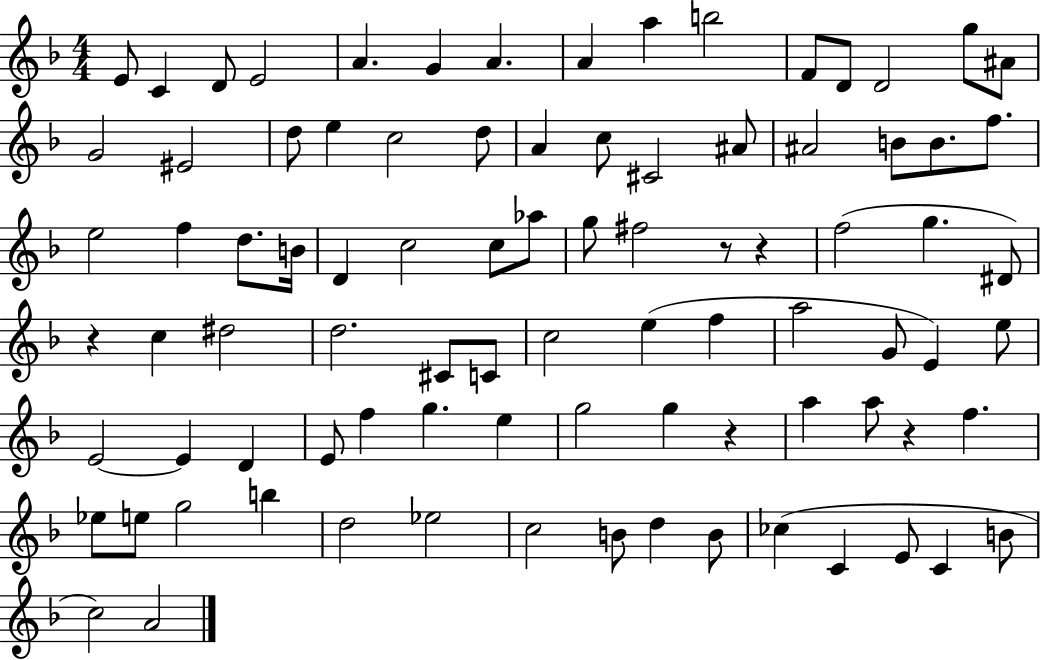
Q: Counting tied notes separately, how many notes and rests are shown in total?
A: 88